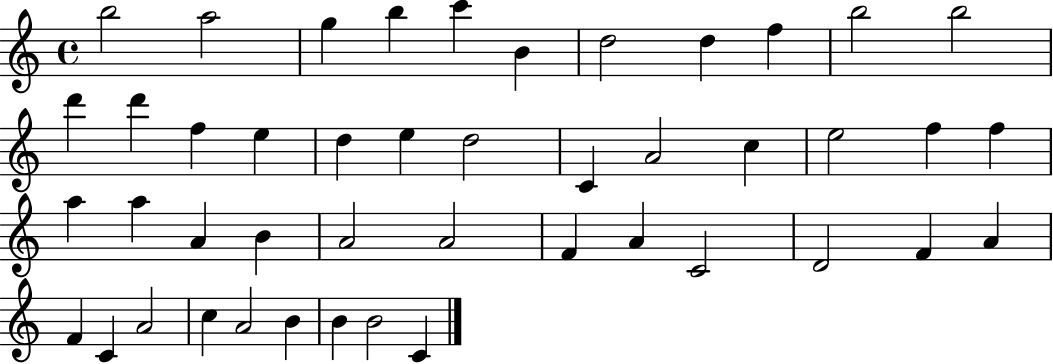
{
  \clef treble
  \time 4/4
  \defaultTimeSignature
  \key c \major
  b''2 a''2 | g''4 b''4 c'''4 b'4 | d''2 d''4 f''4 | b''2 b''2 | \break d'''4 d'''4 f''4 e''4 | d''4 e''4 d''2 | c'4 a'2 c''4 | e''2 f''4 f''4 | \break a''4 a''4 a'4 b'4 | a'2 a'2 | f'4 a'4 c'2 | d'2 f'4 a'4 | \break f'4 c'4 a'2 | c''4 a'2 b'4 | b'4 b'2 c'4 | \bar "|."
}